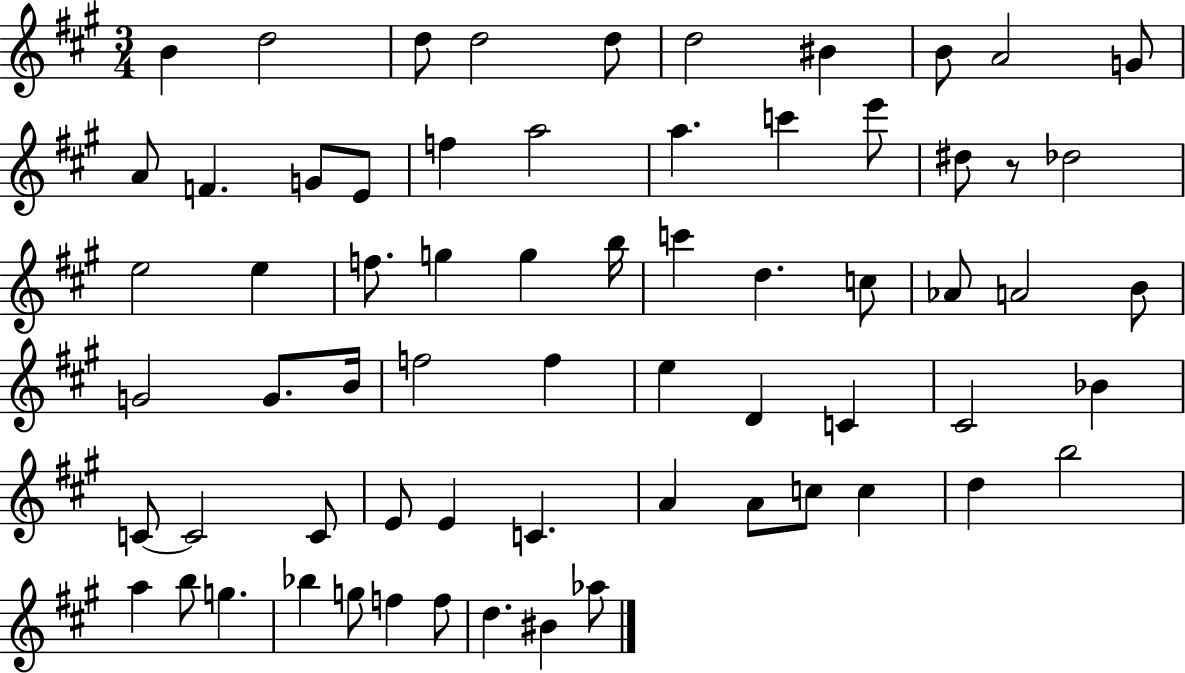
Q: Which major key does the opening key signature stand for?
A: A major